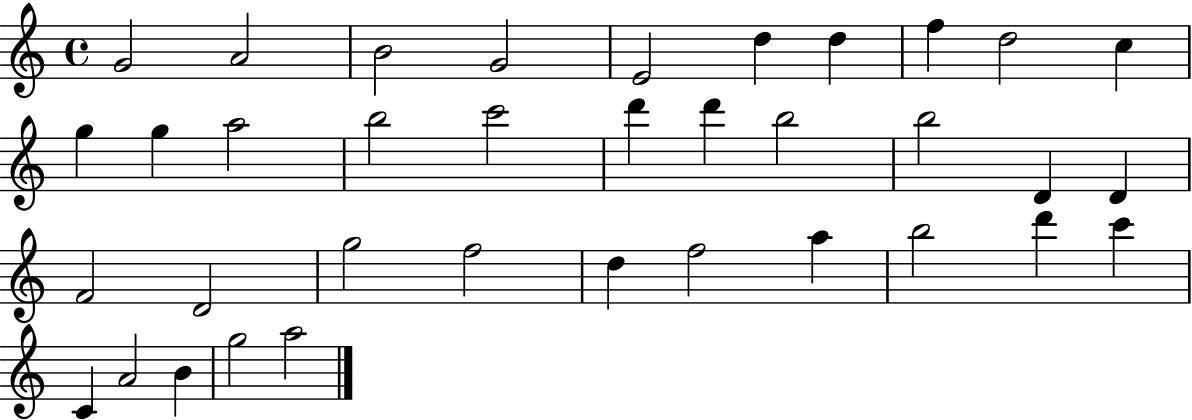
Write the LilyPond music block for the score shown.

{
  \clef treble
  \time 4/4
  \defaultTimeSignature
  \key c \major
  g'2 a'2 | b'2 g'2 | e'2 d''4 d''4 | f''4 d''2 c''4 | \break g''4 g''4 a''2 | b''2 c'''2 | d'''4 d'''4 b''2 | b''2 d'4 d'4 | \break f'2 d'2 | g''2 f''2 | d''4 f''2 a''4 | b''2 d'''4 c'''4 | \break c'4 a'2 b'4 | g''2 a''2 | \bar "|."
}